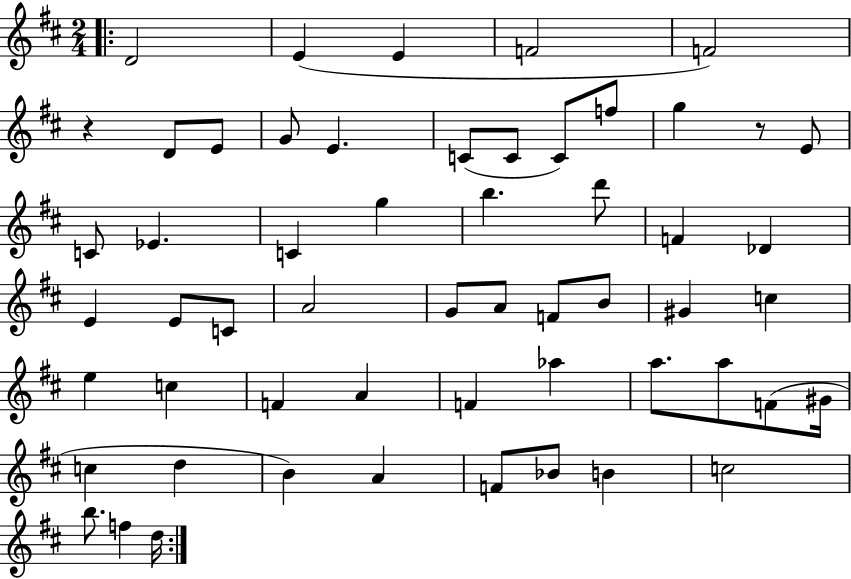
D4/h E4/q E4/q F4/h F4/h R/q D4/e E4/e G4/e E4/q. C4/e C4/e C4/e F5/e G5/q R/e E4/e C4/e Eb4/q. C4/q G5/q B5/q. D6/e F4/q Db4/q E4/q E4/e C4/e A4/h G4/e A4/e F4/e B4/e G#4/q C5/q E5/q C5/q F4/q A4/q F4/q Ab5/q A5/e. A5/e F4/e G#4/s C5/q D5/q B4/q A4/q F4/e Bb4/e B4/q C5/h B5/e. F5/q D5/s